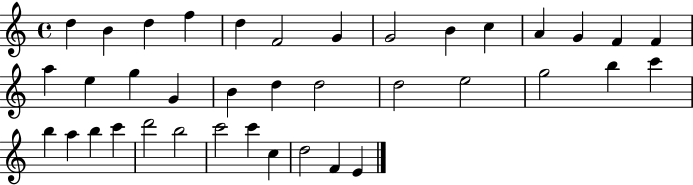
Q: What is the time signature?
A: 4/4